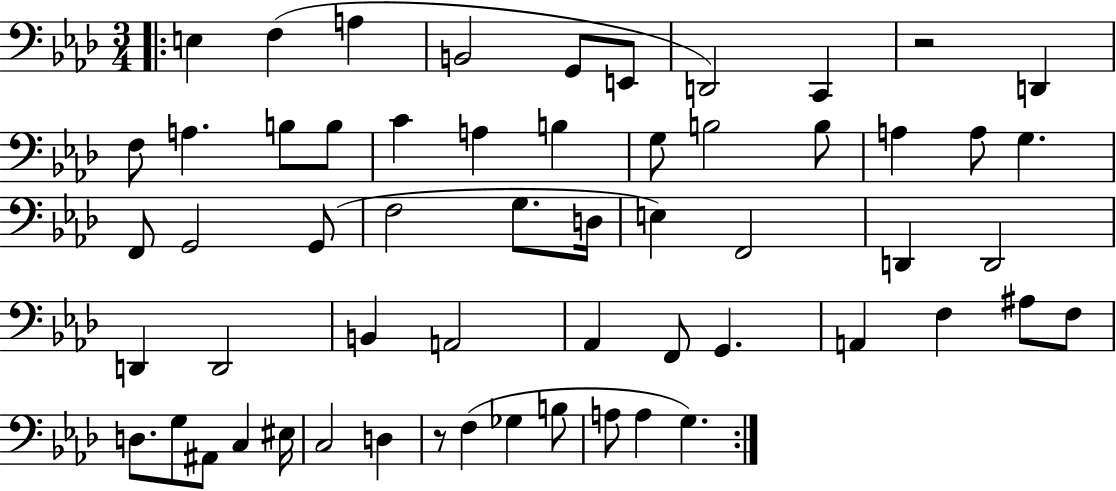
{
  \clef bass
  \numericTimeSignature
  \time 3/4
  \key aes \major
  \repeat volta 2 { \bar ".|:" e4 f4( a4 | b,2 g,8 e,8 | d,2) c,4 | r2 d,4 | \break f8 a4. b8 b8 | c'4 a4 b4 | g8 b2 b8 | a4 a8 g4. | \break f,8 g,2 g,8( | f2 g8. d16 | e4) f,2 | d,4 d,2 | \break d,4 d,2 | b,4 a,2 | aes,4 f,8 g,4. | a,4 f4 ais8 f8 | \break d8. g8 ais,8 c4 eis16 | c2 d4 | r8 f4( ges4 b8 | a8 a4 g4.) | \break }
}